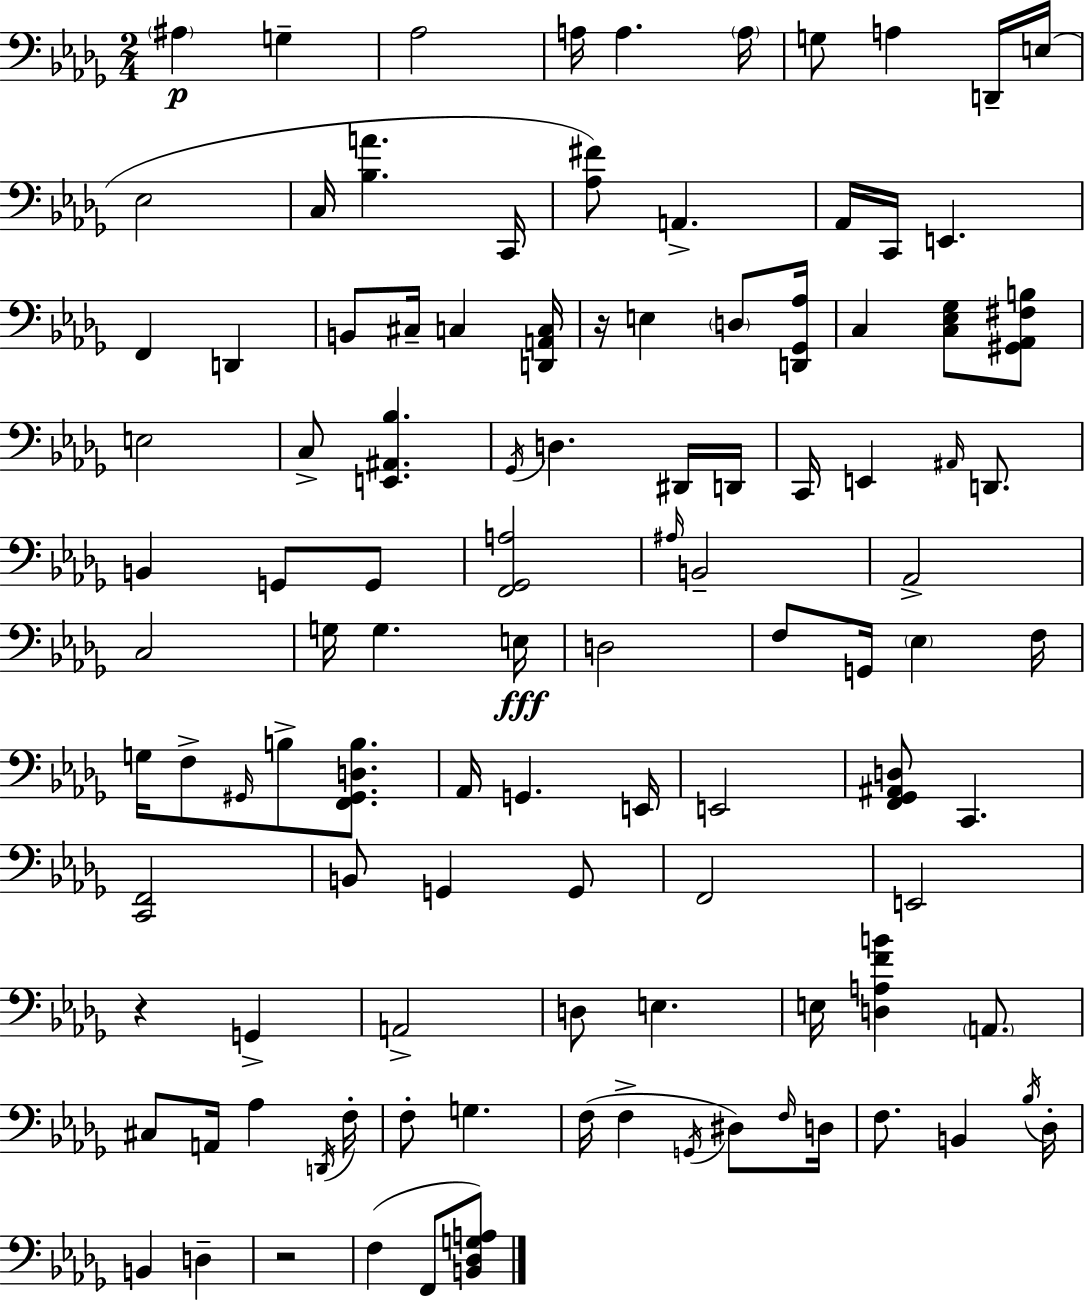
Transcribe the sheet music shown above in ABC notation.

X:1
T:
M:2/4
L:1/8
K:Bbm clef=bass
!p!^A,2 !tenuto!=G,2 | A,4 | =A,/2 =A,3 =A,/2 | =G, =A,2 !tenuto!=D,,/2 (=E,/2 |
E,4 | C,/2 [B,=A]3 C,,/2 | [A,^F]) !accent!=A,,3 | A,,/2 C,,/2 =E,,3 |
F,,2 =D,,2 | =B,, !tenuto!^C,/2 =C,2 [=D,,=A,,=C,]/2 | z/2 =E,2 =D, [=D,,G,,A,]/2 | C,2 [C,E,G,] [^G,,A,,^F,=B,] |
=E,4 | !accent!C, [=E,,^A,,B,]3 | {/G,,/2} =D,3 ^D,,/2 =D,,/2 | C,,/2 =E,,2 {^A,,/2} =D,,3/2 |
=B,,2 =G,, =G,, | [F,,G,,=A,]4 | {^A,/2} !tenuto!=B,,4 | !accent!A,,4 |
C,4 | =G,/2 =G,3 !fff!=E,/2 | =D,4 | F, =G,,/2 E,2 F,/2 |
=G,/2 !accent!F, {^G,,/2} !accent!=B, [F,,^G,,=D,=B,]3/2 | A,,/2 =G,,3 =E,,/2 | =E,,4 | [F,,G,,^A,,=D,] C,,3 |
[C,,F,,]4 | =B,, =G,,2 =G,, | F,,4 | =E,,4 |
z2 !accent!=G,,2 | !accent!=A,,4 | =D, =E,3 | =E,/2 [=D,=A,F=B]2 =A,,3/2 |
^C, =A,,/2 _A,2 {/=D,,/2} .F,/2 | .F, =G,3 | (F,/2 !accent!F,2 {/=G,,/2} ^D,) {F,/2} =D,/2 | F,3/2 =B,,2 {/_B,/2} .D,/2 |
=B,,2 !tenuto!=D,2 | z4 | (F,2 F,, [=B,,D,=G,=A,]) |]